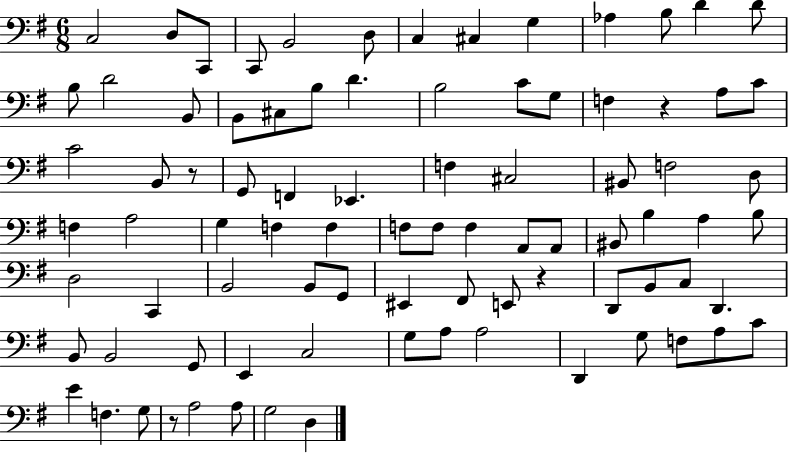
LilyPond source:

{
  \clef bass
  \numericTimeSignature
  \time 6/8
  \key g \major
  c2 d8 c,8 | c,8 b,2 d8 | c4 cis4 g4 | aes4 b8 d'4 d'8 | \break b8 d'2 b,8 | b,8 cis8 b8 d'4. | b2 c'8 g8 | f4 r4 a8 c'8 | \break c'2 b,8 r8 | g,8 f,4 ees,4. | f4 cis2 | bis,8 f2 d8 | \break f4 a2 | g4 f4 f4 | f8 f8 f4 a,8 a,8 | bis,8 b4 a4 b8 | \break d2 c,4 | b,2 b,8 g,8 | eis,4 fis,8 e,8 r4 | d,8 b,8 c8 d,4. | \break b,8 b,2 g,8 | e,4 c2 | g8 a8 a2 | d,4 g8 f8 a8 c'8 | \break e'4 f4. g8 | r8 a2 a8 | g2 d4 | \bar "|."
}